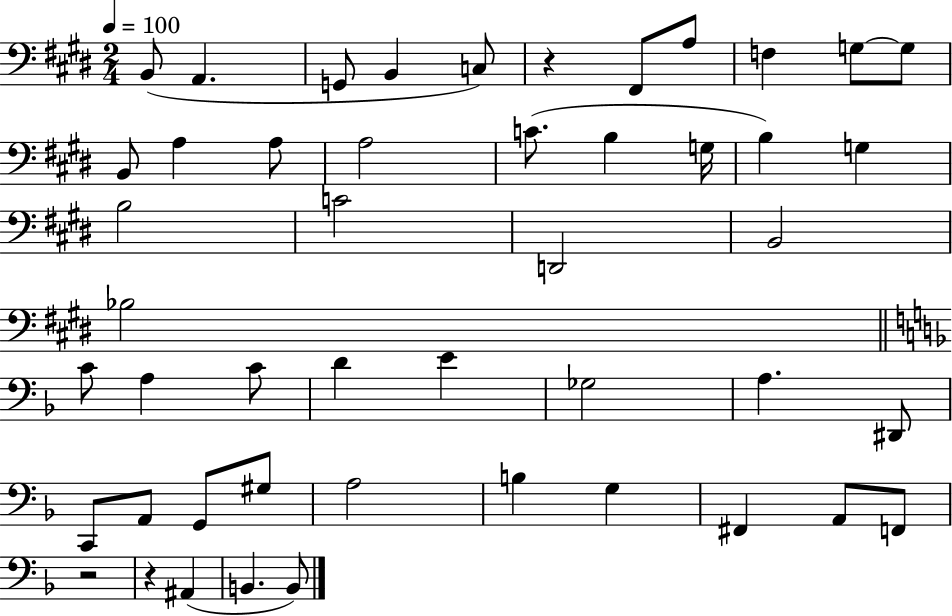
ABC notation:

X:1
T:
M:2/4
L:1/8
Q:1/4=100
K:E clef=bass
(B,, A,,3 | =G,, B,,2 =C,) | z2 F,, A, | =F,2 =G,- =G, |
B,, A,2 A, | A,4 | (=C3/2 B,2 =G,/2 | B,2) =G,2 |
B,4 | =C4 | =D,,4 | B,,4 |
_B,4 ||
K:F clef=bass
C A,2 C | D2 E2 | _G,4 | A,3 ^D,, |
C,, A,, G,, ^G, | A,4 | =B,2 G,2 | ^F,,2 A,, =F,, |
z4 | z2 (^A,,2 | =B,,3 =B,,) |]